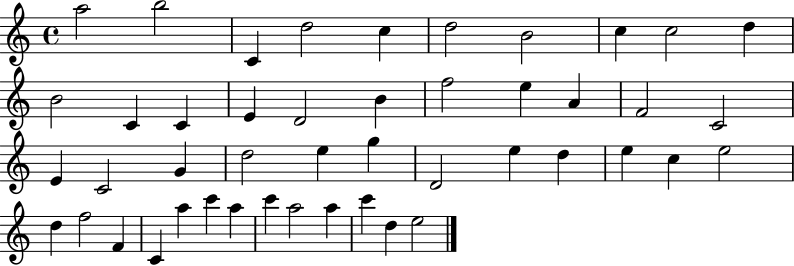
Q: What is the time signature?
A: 4/4